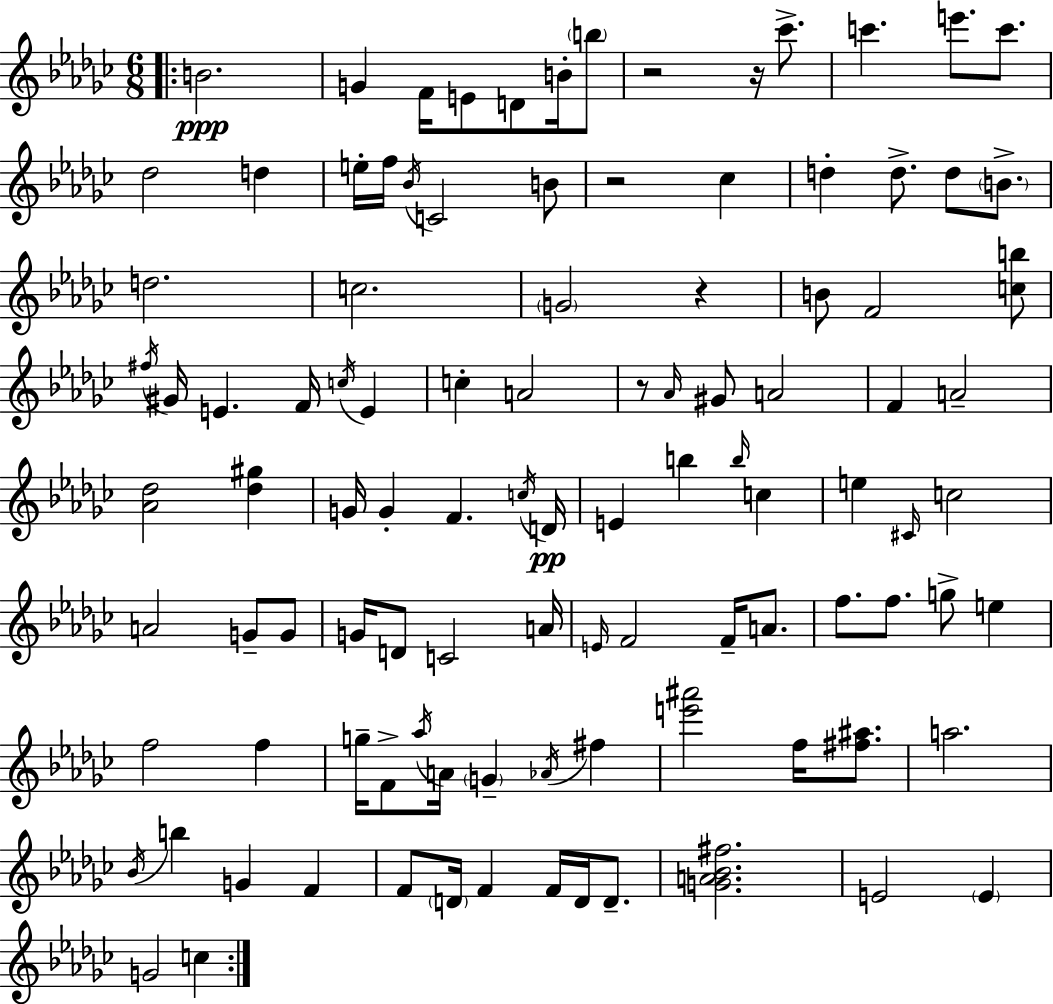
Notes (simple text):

B4/h. G4/q F4/s E4/e D4/e B4/s B5/e R/h R/s Cb6/e. C6/q. E6/e. C6/e. Db5/h D5/q E5/s F5/s {Bb4/s} C4/h B4/e R/h Cb5/q D5/q D5/e. D5/e B4/e. D5/h. C5/h. G4/h R/q B4/e F4/h [C5,B5]/e {F#5/s} G#4/s E4/q. F4/s {C5/s} E4/q C5/q A4/h R/e {Ab4/s} G#4/e A4/h F4/q A4/h [Ab4,Db5]/h [Db5,G#5]/q G4/s G4/q F4/q. {C5/s} D4/s E4/q B5/q {B5/s} C5/q E5/q {C#4/s} C5/h A4/h G4/e G4/e G4/s D4/e C4/h A4/s {E4/s} F4/h F4/s A4/e. F5/e. F5/e. G5/e E5/q F5/h F5/q G5/s F4/e {Ab5/s} A4/s G4/q {Ab4/s} F#5/q [E6,A#6]/h F5/s [F#5,A#5]/e. A5/h. {Bb4/s} B5/q G4/q F4/q F4/e D4/s F4/q F4/s D4/s D4/e. [G4,A4,Bb4,F#5]/h. E4/h E4/q G4/h C5/q